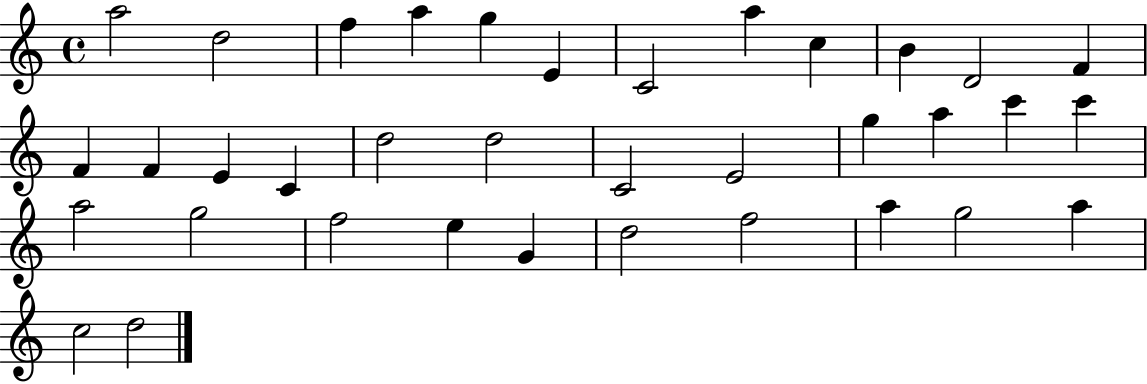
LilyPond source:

{
  \clef treble
  \time 4/4
  \defaultTimeSignature
  \key c \major
  a''2 d''2 | f''4 a''4 g''4 e'4 | c'2 a''4 c''4 | b'4 d'2 f'4 | \break f'4 f'4 e'4 c'4 | d''2 d''2 | c'2 e'2 | g''4 a''4 c'''4 c'''4 | \break a''2 g''2 | f''2 e''4 g'4 | d''2 f''2 | a''4 g''2 a''4 | \break c''2 d''2 | \bar "|."
}